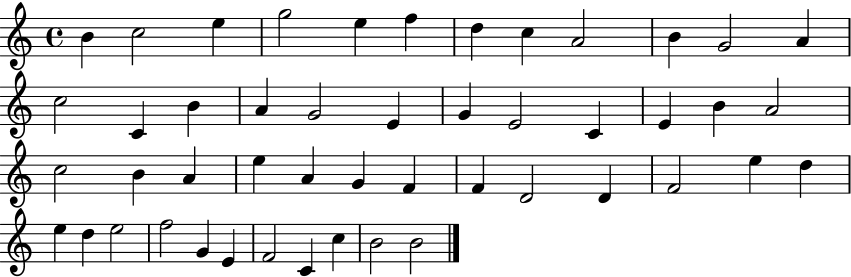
B4/q C5/h E5/q G5/h E5/q F5/q D5/q C5/q A4/h B4/q G4/h A4/q C5/h C4/q B4/q A4/q G4/h E4/q G4/q E4/h C4/q E4/q B4/q A4/h C5/h B4/q A4/q E5/q A4/q G4/q F4/q F4/q D4/h D4/q F4/h E5/q D5/q E5/q D5/q E5/h F5/h G4/q E4/q F4/h C4/q C5/q B4/h B4/h